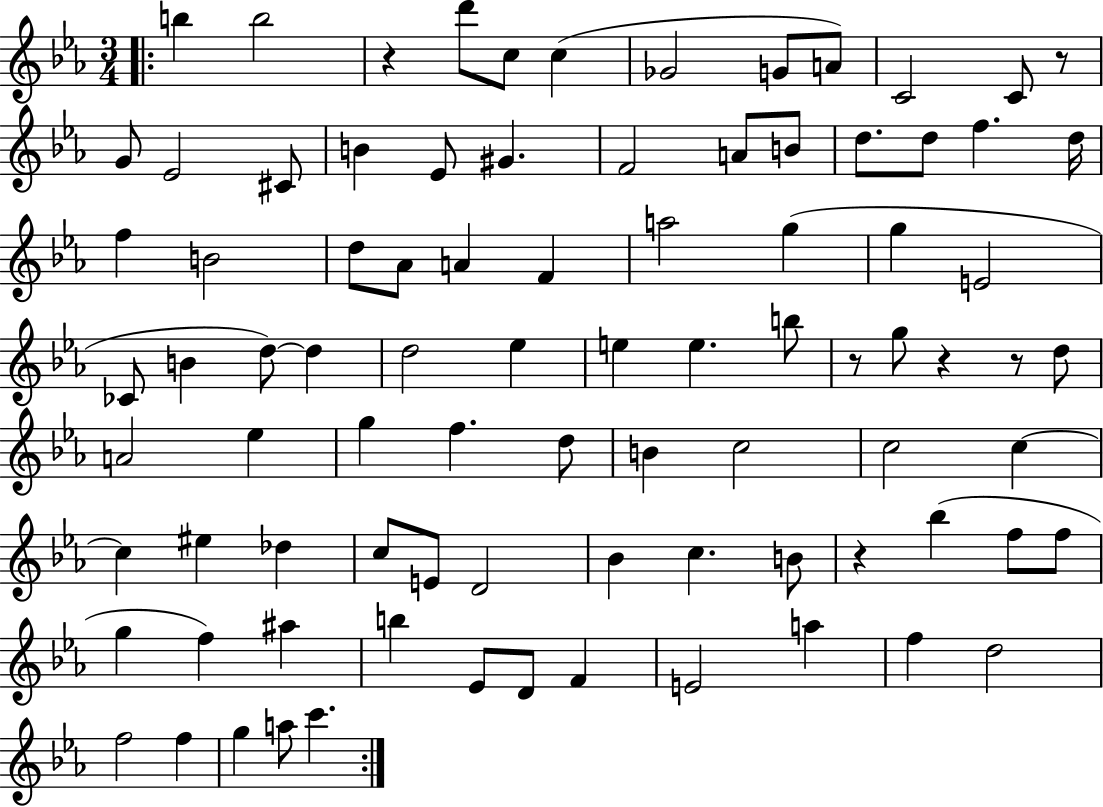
B5/q B5/h R/q D6/e C5/e C5/q Gb4/h G4/e A4/e C4/h C4/e R/e G4/e Eb4/h C#4/e B4/q Eb4/e G#4/q. F4/h A4/e B4/e D5/e. D5/e F5/q. D5/s F5/q B4/h D5/e Ab4/e A4/q F4/q A5/h G5/q G5/q E4/h Cb4/e B4/q D5/e D5/q D5/h Eb5/q E5/q E5/q. B5/e R/e G5/e R/q R/e D5/e A4/h Eb5/q G5/q F5/q. D5/e B4/q C5/h C5/h C5/q C5/q E#5/q Db5/q C5/e E4/e D4/h Bb4/q C5/q. B4/e R/q Bb5/q F5/e F5/e G5/q F5/q A#5/q B5/q Eb4/e D4/e F4/q E4/h A5/q F5/q D5/h F5/h F5/q G5/q A5/e C6/q.